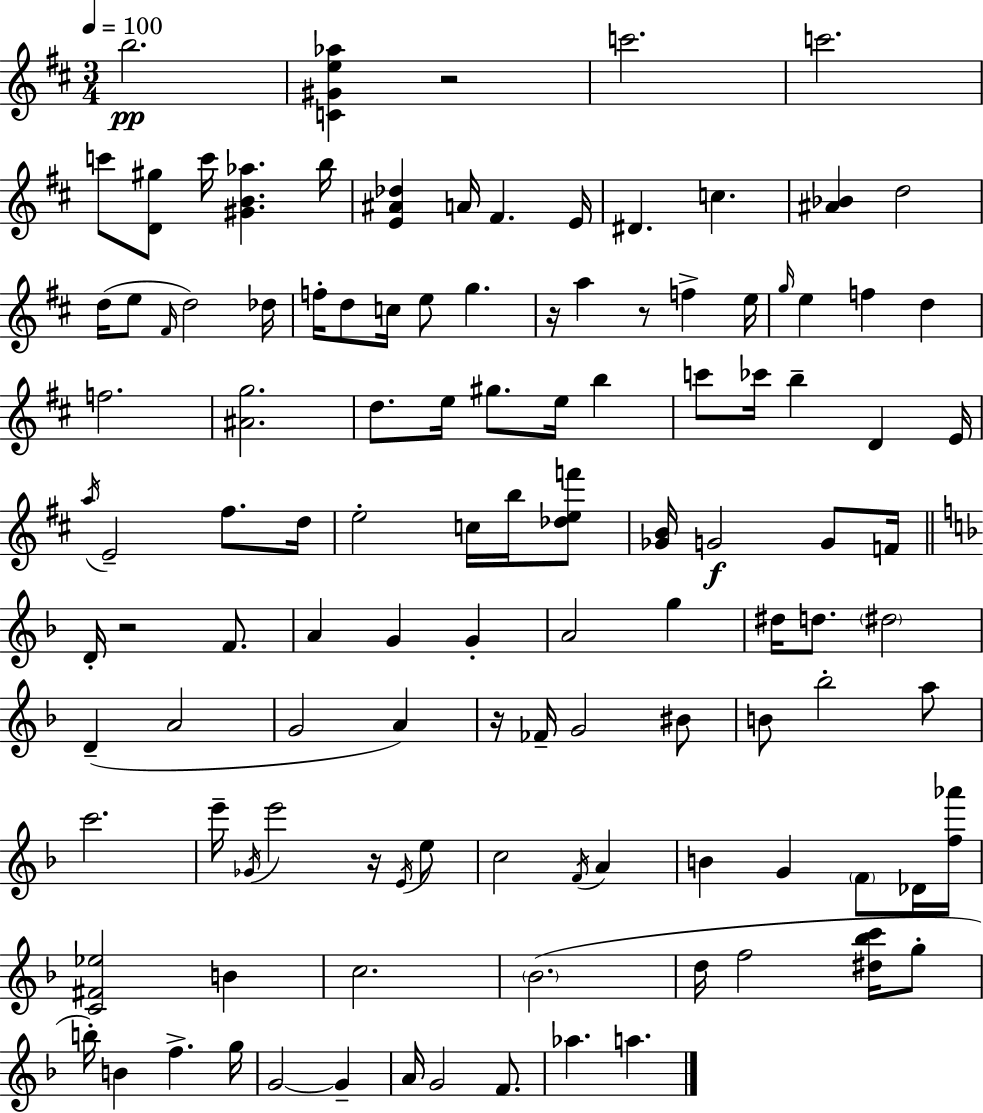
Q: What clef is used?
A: treble